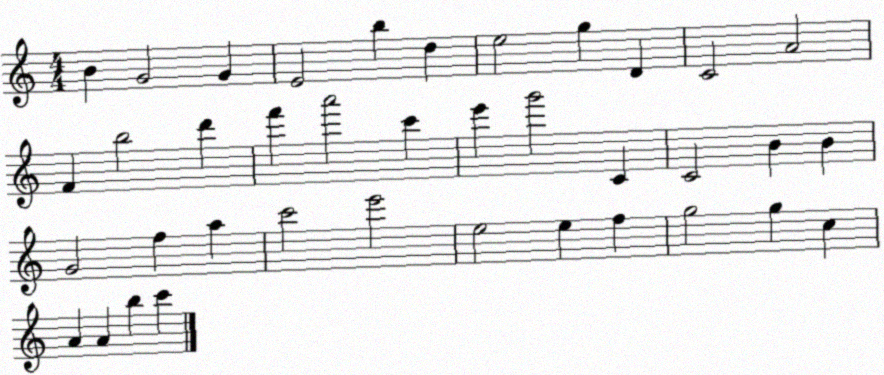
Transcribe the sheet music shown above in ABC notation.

X:1
T:
M:4/4
L:1/8
K:C
B2 G4 G2 | E4 b2 d2 | e4 g2 D2 | C4 A4 |
F2 b4 d'2 | f'2 a'4 c'2 | e'2 g'4 C2 | C4 B2 B2 |
G4 f2 a2 | c'4 e'4 | e4 e2 f2 | g4 g2 c2 |
A2 A2 b2 c'2 |]